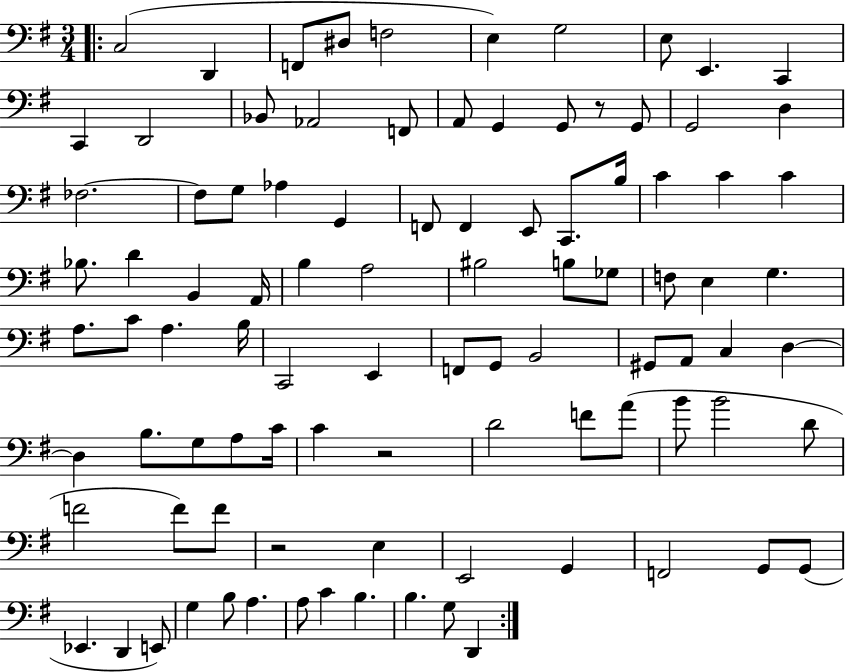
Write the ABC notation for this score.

X:1
T:
M:3/4
L:1/8
K:G clef=bass
|: (C,4 D,,2 | =F,, ^D, =F,4 | E,2) G,4 | E, E,,3 C,,2 |
C,,2 D,,4 | _B,, _A,,4 =F,, | A,, G,,2 G,, z G,, | G,,4 D,2 |
_F,6- | _F, G, _A,2 G,,2 | =F,, =F,,2 E,, C,,3/2 B,/2 | C2 C2 C2 |
_B,3/2 D2 =B,,2 A,,/2 | B,2 A,4 | ^B,4 =B, _G, | =F, E,2 G,3 |
A,3/2 C A,3 B,/2 | C,,4 E,,2 | =F,, G,, B,,4 | ^G,, A,, C,2 D,2- |
D,2 B,3/2 G, A, C/2 | C2 z4 | D4 =F (A | B B4 D |
=F4 =F) =F | z4 E,2 | E,,4 G,,2 | =F,,4 G,, (G,, |
_E,,3 D,,2 =E,,) | G,2 B, A,3 | A, C2 B,3 | B,3 G, D,,2 :|